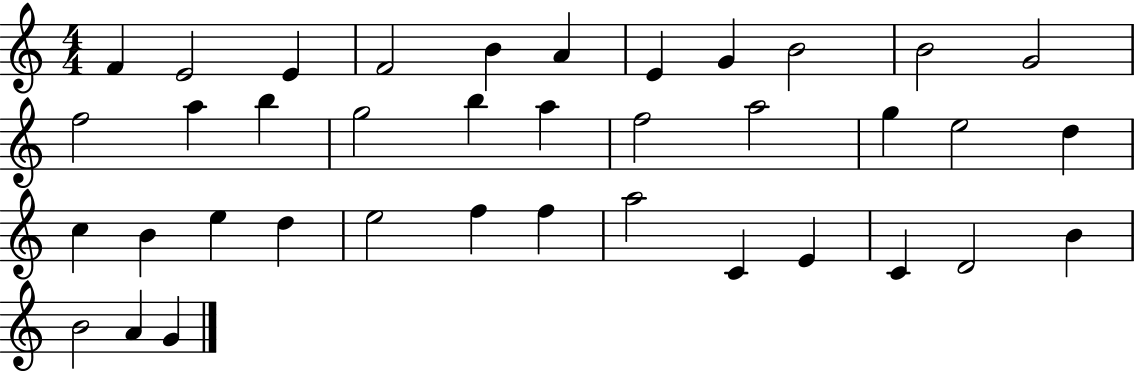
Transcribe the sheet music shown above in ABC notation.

X:1
T:
M:4/4
L:1/8
K:C
F2 E4 E2 | F4 B2 A2 | E2 G2 B4 | B4 G4 |
f4 a2 b2 | g4 b2 a2 | f4 a4 | g2 e4 d2 |
c2 B2 e2 d2 | e4 f2 f2 | a4 C2 E2 | C2 D4 B2 |
B4 A2 G2 |]